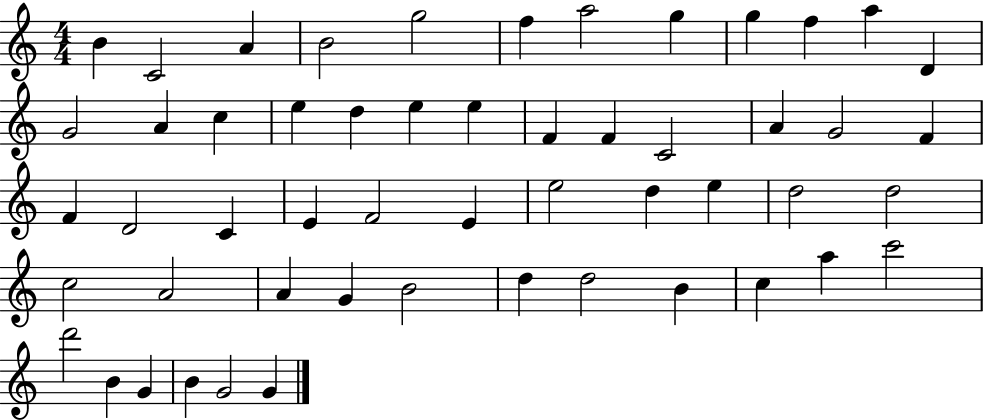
X:1
T:
M:4/4
L:1/8
K:C
B2 C4 A2 | B4 g4 | f2 a4 g2 | g2 f2 a2 D2 |
G4 A2 c2 | e2 d2 e2 e2 | F2 F2 C4 | A2 G4 F2 |
F2 D4 C2 | E2 F4 E2 | e4 d2 e2 | d4 d4 |
c4 A4 | A2 G2 B4 | d2 d4 B2 | c2 a2 c'4 |
d'4 B2 G2 | B2 G4 G2 |]